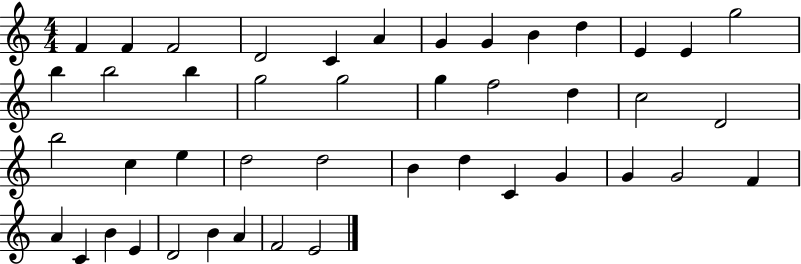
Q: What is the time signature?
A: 4/4